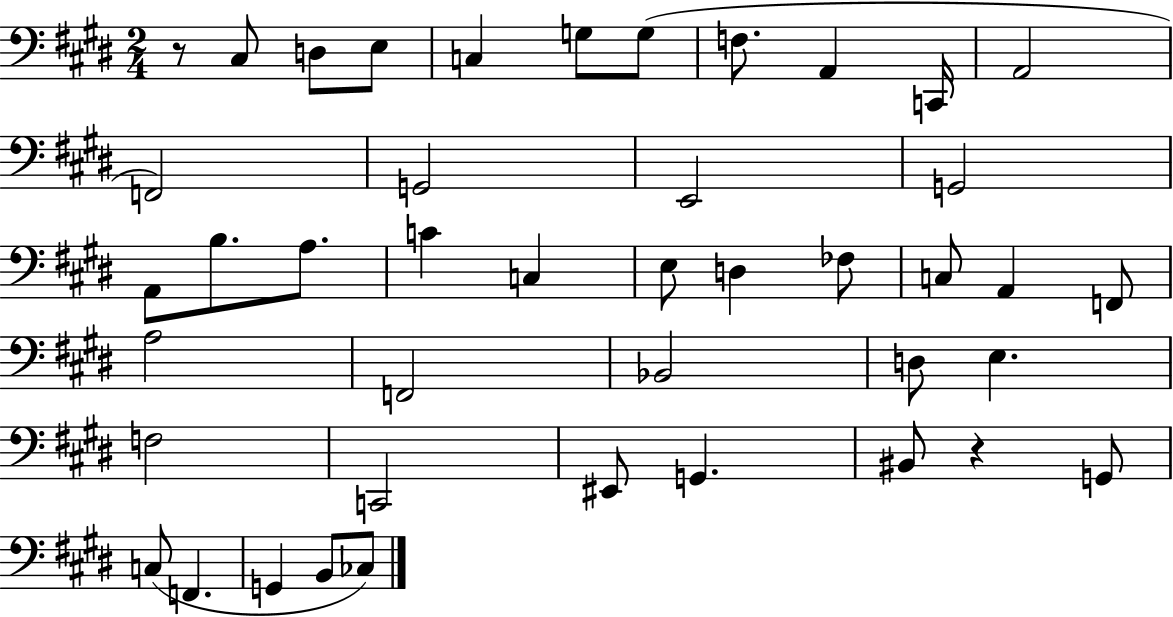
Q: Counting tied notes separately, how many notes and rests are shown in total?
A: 43